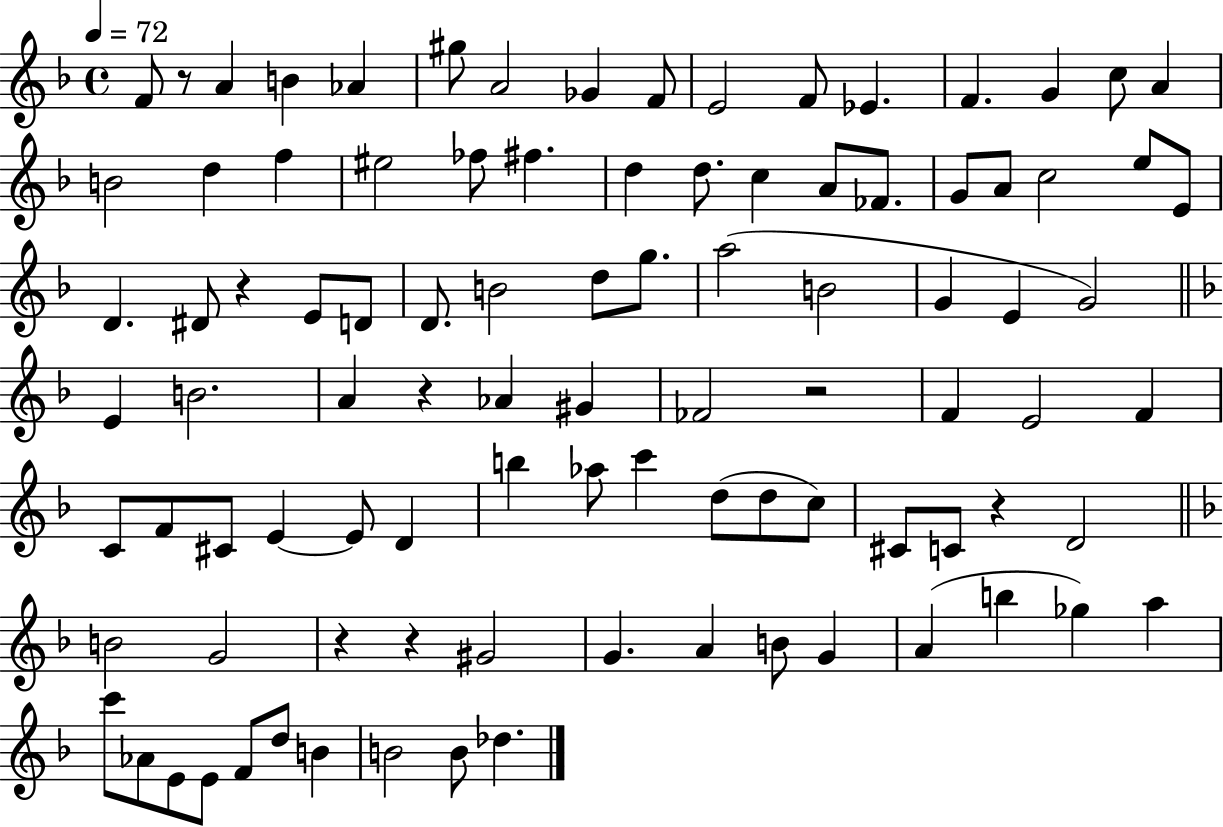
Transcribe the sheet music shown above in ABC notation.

X:1
T:
M:C
L:1/8
Q:1/4=72
K:F
F z A2 =B2 _A2 | ^g A4 _G2 F | E4 F _E3 | F3 G2 c A2 |
=B4 d2 f2 | ^e4 _f ^f3 | d2 d3/2 c2 A _F3/2 | G A c4 e E |
D3 ^D z2 E =D | D3/2 =B4 d g3/2 | (a4 =B4 | G2 E2 G4) ||
K:F
E2 =B6 | A2 z2 _A2 ^G2 | _F4 z4 | F2 E4 F2 |
C F ^C E2- E D2 | =b2 _a c'2 (d d c) | ^C =C z2 D4 ||
K:F
=B4 G4 | z2 z2 ^G4 | G3 A2 =B G2 | (A2 =b2 _g2) a2 |
c' _A E E F d =B2 | =B4 =B _d3 |]